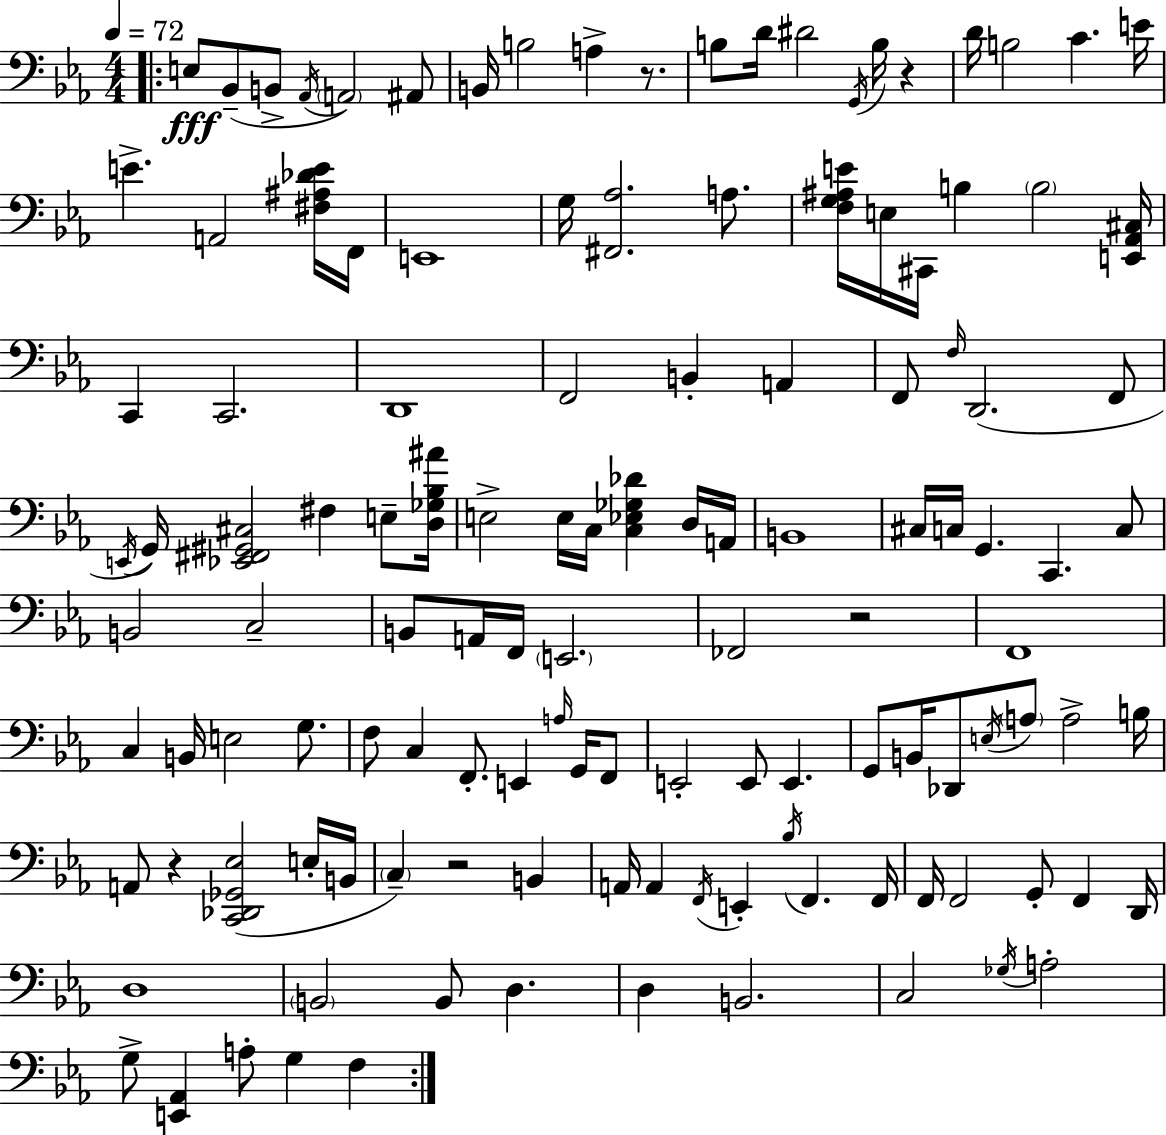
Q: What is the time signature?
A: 4/4